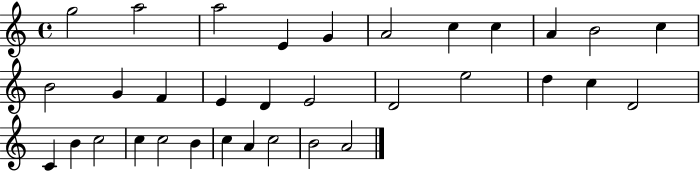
G5/h A5/h A5/h E4/q G4/q A4/h C5/q C5/q A4/q B4/h C5/q B4/h G4/q F4/q E4/q D4/q E4/h D4/h E5/h D5/q C5/q D4/h C4/q B4/q C5/h C5/q C5/h B4/q C5/q A4/q C5/h B4/h A4/h